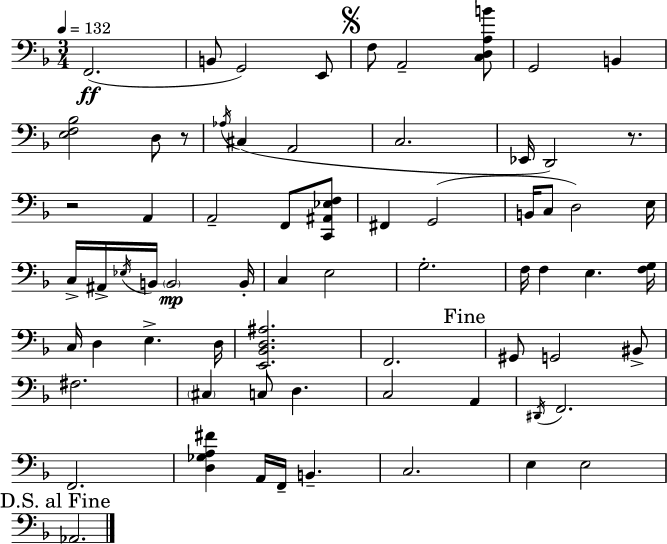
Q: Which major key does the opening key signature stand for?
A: F major